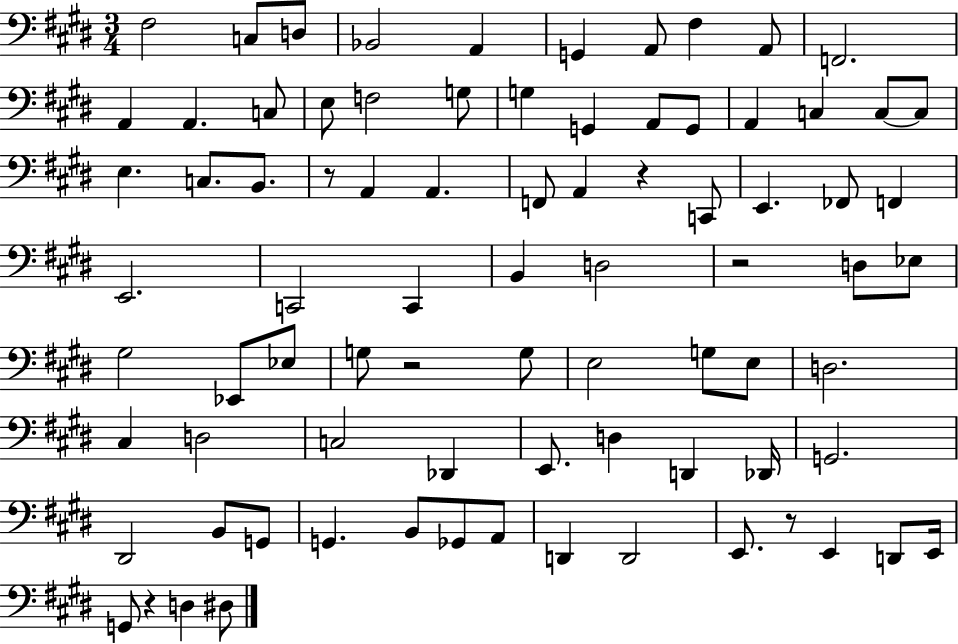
{
  \clef bass
  \numericTimeSignature
  \time 3/4
  \key e \major
  fis2 c8 d8 | bes,2 a,4 | g,4 a,8 fis4 a,8 | f,2. | \break a,4 a,4. c8 | e8 f2 g8 | g4 g,4 a,8 g,8 | a,4 c4 c8~ c8 | \break e4. c8. b,8. | r8 a,4 a,4. | f,8 a,4 r4 c,8 | e,4. fes,8 f,4 | \break e,2. | c,2 c,4 | b,4 d2 | r2 d8 ees8 | \break gis2 ees,8 ees8 | g8 r2 g8 | e2 g8 e8 | d2. | \break cis4 d2 | c2 des,4 | e,8. d4 d,4 des,16 | g,2. | \break dis,2 b,8 g,8 | g,4. b,8 ges,8 a,8 | d,4 d,2 | e,8. r8 e,4 d,8 e,16 | \break g,8 r4 d4 dis8 | \bar "|."
}